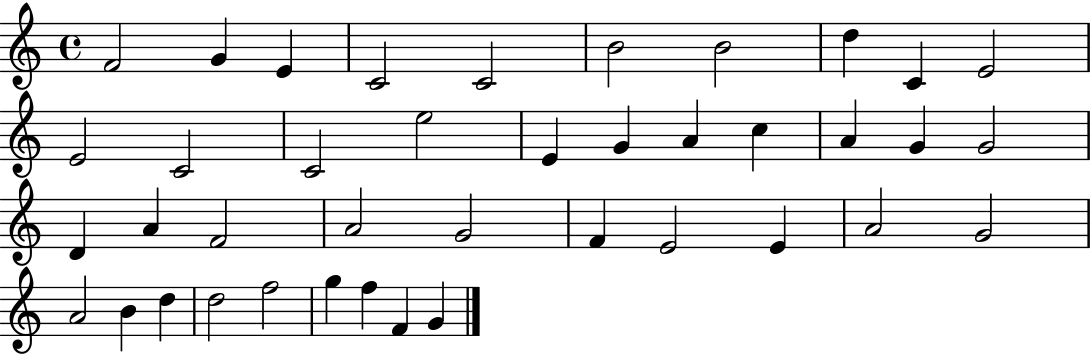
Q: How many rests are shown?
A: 0